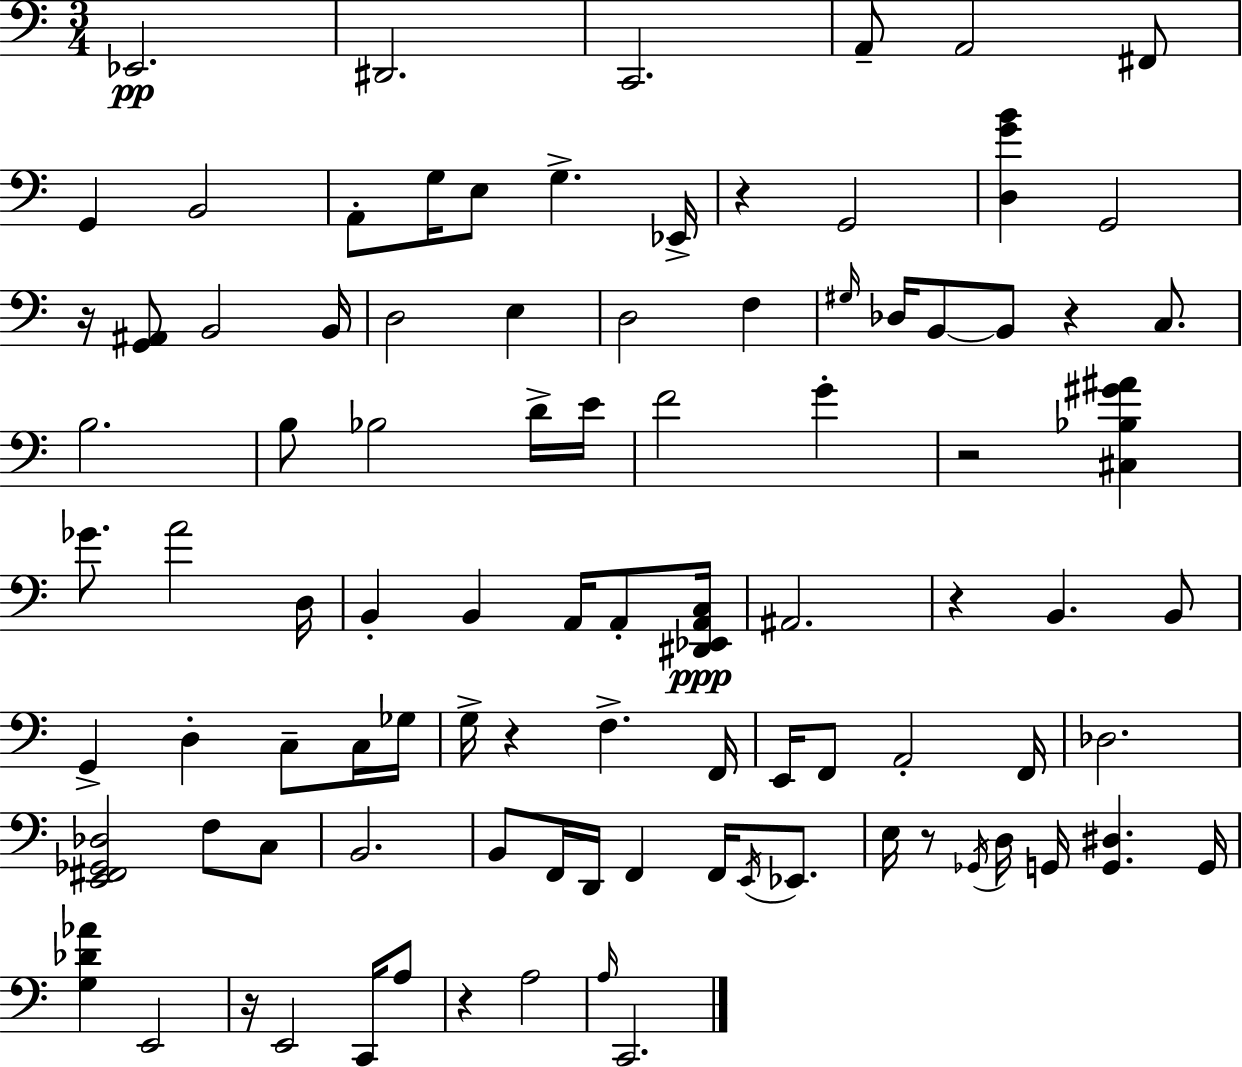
Eb2/h. D#2/h. C2/h. A2/e A2/h F#2/e G2/q B2/h A2/e G3/s E3/e G3/q. Eb2/s R/q G2/h [D3,G4,B4]/q G2/h R/s [G2,A#2]/e B2/h B2/s D3/h E3/q D3/h F3/q {G#3/s} Db3/s B2/e B2/e R/q C3/e. B3/h. B3/e Bb3/h D4/s E4/s F4/h G4/q R/h [C#3,Bb3,G#4,A#4]/q Gb4/e. A4/h D3/s B2/q B2/q A2/s A2/e [D#2,Eb2,A2,C3]/s A#2/h. R/q B2/q. B2/e G2/q D3/q C3/e C3/s Gb3/s G3/s R/q F3/q. F2/s E2/s F2/e A2/h F2/s Db3/h. [E2,F#2,Gb2,Db3]/h F3/e C3/e B2/h. B2/e F2/s D2/s F2/q F2/s {E2/s} Eb2/e. E3/s R/e {Gb2/s} D3/s G2/s [G2,D#3]/q. G2/s [G3,Db4,Ab4]/q E2/h R/s E2/h C2/s A3/e R/q A3/h {A3/s} C2/h.